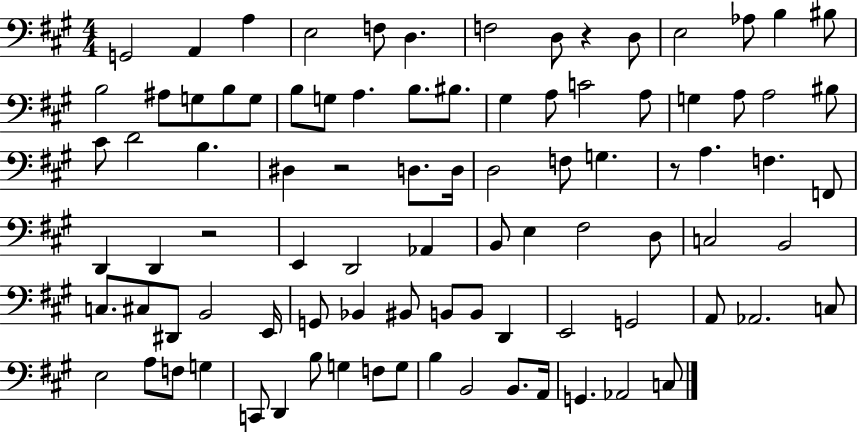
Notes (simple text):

G2/h A2/q A3/q E3/h F3/e D3/q. F3/h D3/e R/q D3/e E3/h Ab3/e B3/q B#3/e B3/h A#3/e G3/e B3/e G3/e B3/e G3/e A3/q. B3/e. B#3/e. G#3/q A3/e C4/h A3/e G3/q A3/e A3/h B#3/e C#4/e D4/h B3/q. D#3/q R/h D3/e. D3/s D3/h F3/e G3/q. R/e A3/q. F3/q. F2/e D2/q D2/q R/h E2/q D2/h Ab2/q B2/e E3/q F#3/h D3/e C3/h B2/h C3/e. C#3/e D#2/e B2/h E2/s G2/e Bb2/q B#2/e B2/e B2/e D2/q E2/h G2/h A2/e Ab2/h. C3/e E3/h A3/e F3/e G3/q C2/e D2/q B3/e G3/q F3/e G3/e B3/q B2/h B2/e. A2/s G2/q. Ab2/h C3/e